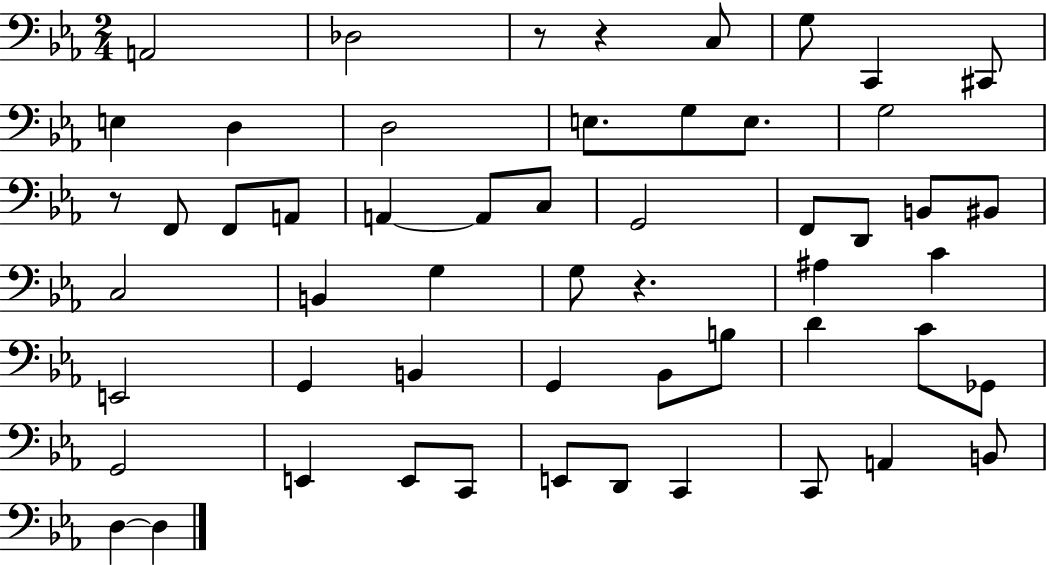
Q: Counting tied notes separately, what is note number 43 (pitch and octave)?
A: C2